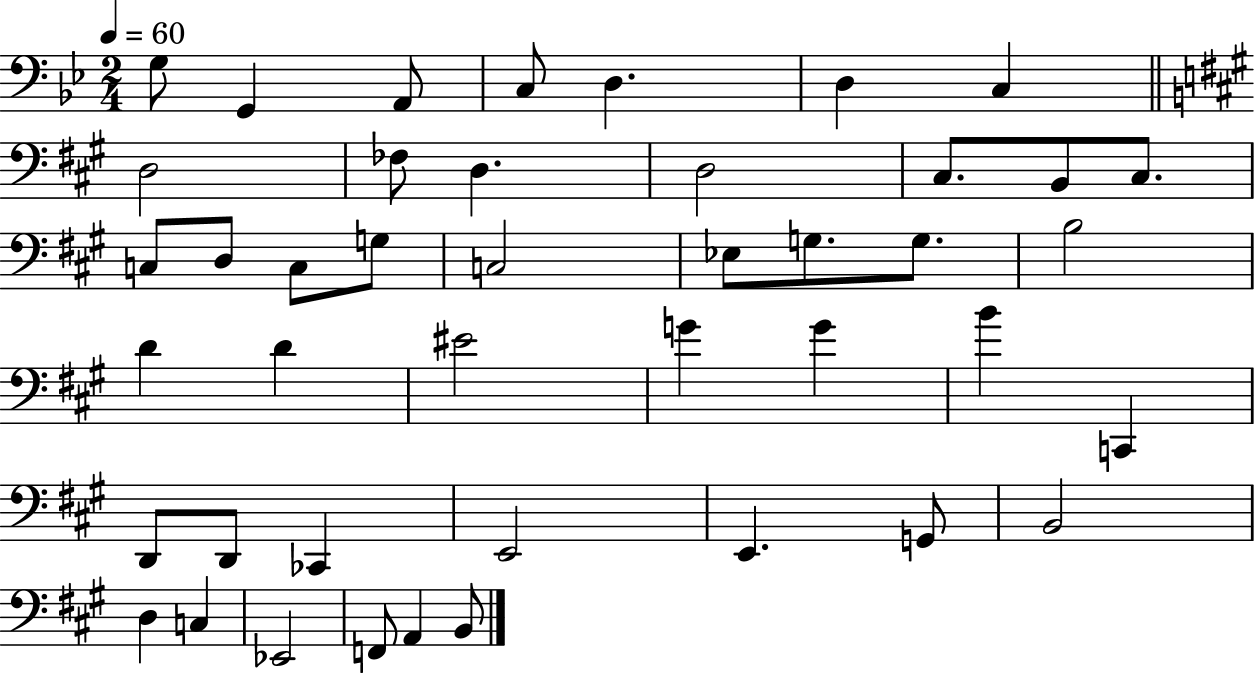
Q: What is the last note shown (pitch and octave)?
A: B2